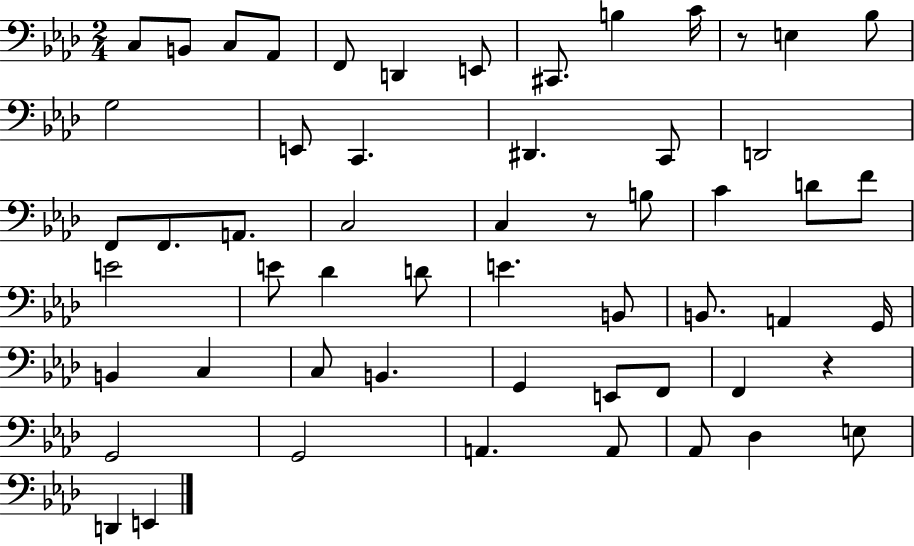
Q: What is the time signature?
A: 2/4